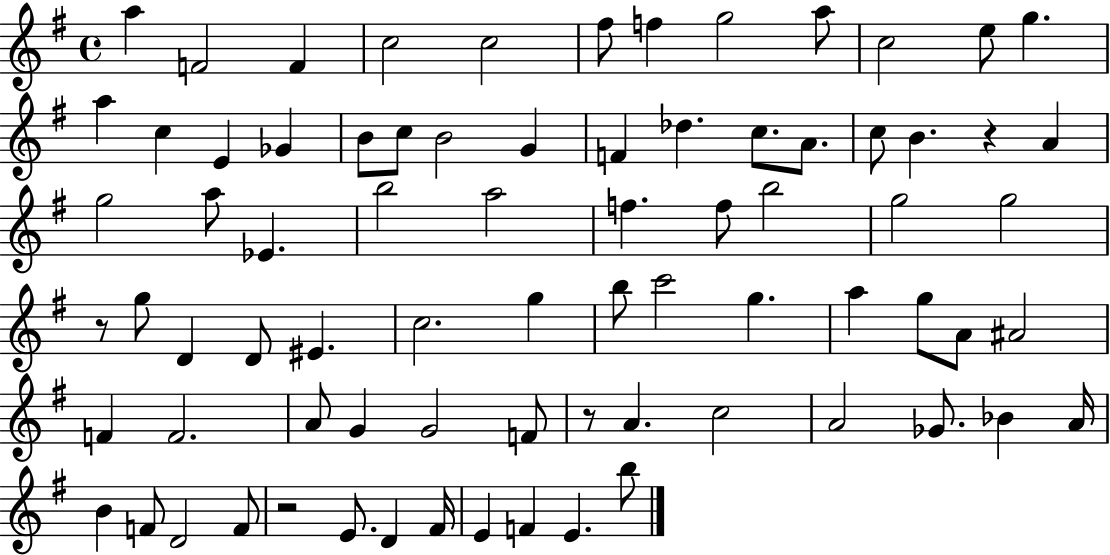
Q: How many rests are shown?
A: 4